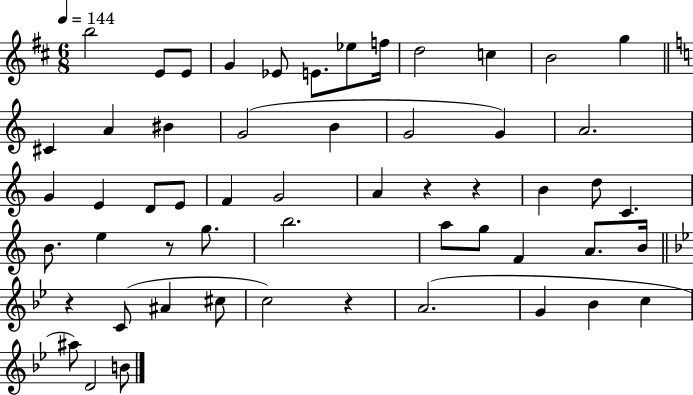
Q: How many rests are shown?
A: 5